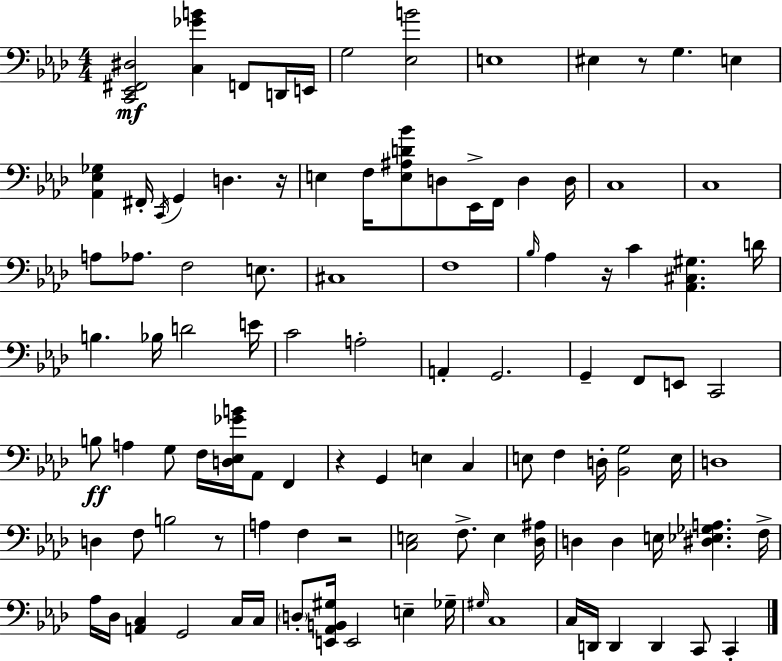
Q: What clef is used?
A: bass